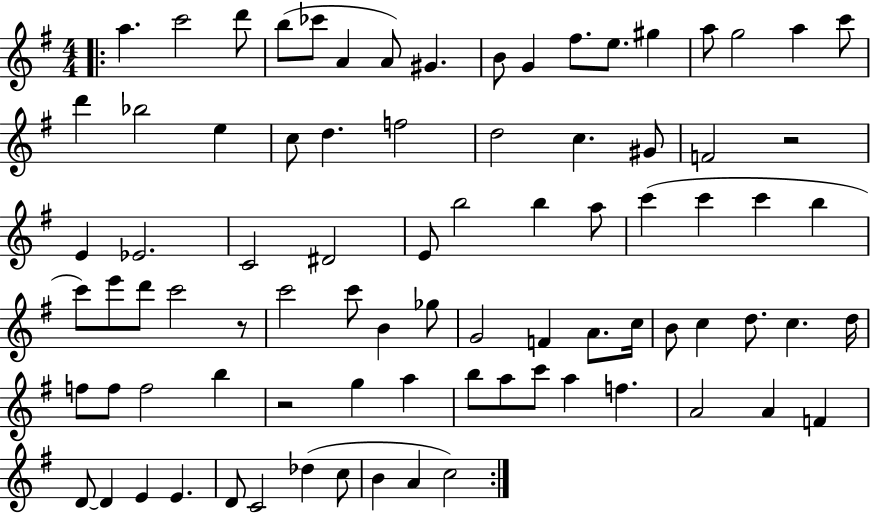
A5/q. C6/h D6/e B5/e Cb6/e A4/q A4/e G#4/q. B4/e G4/q F#5/e. E5/e. G#5/q A5/e G5/h A5/q C6/e D6/q Bb5/h E5/q C5/e D5/q. F5/h D5/h C5/q. G#4/e F4/h R/h E4/q Eb4/h. C4/h D#4/h E4/e B5/h B5/q A5/e C6/q C6/q C6/q B5/q C6/e E6/e D6/e C6/h R/e C6/h C6/e B4/q Gb5/e G4/h F4/q A4/e. C5/s B4/e C5/q D5/e. C5/q. D5/s F5/e F5/e F5/h B5/q R/h G5/q A5/q B5/e A5/e C6/e A5/q F5/q. A4/h A4/q F4/q D4/e D4/q E4/q E4/q. D4/e C4/h Db5/q C5/e B4/q A4/q C5/h